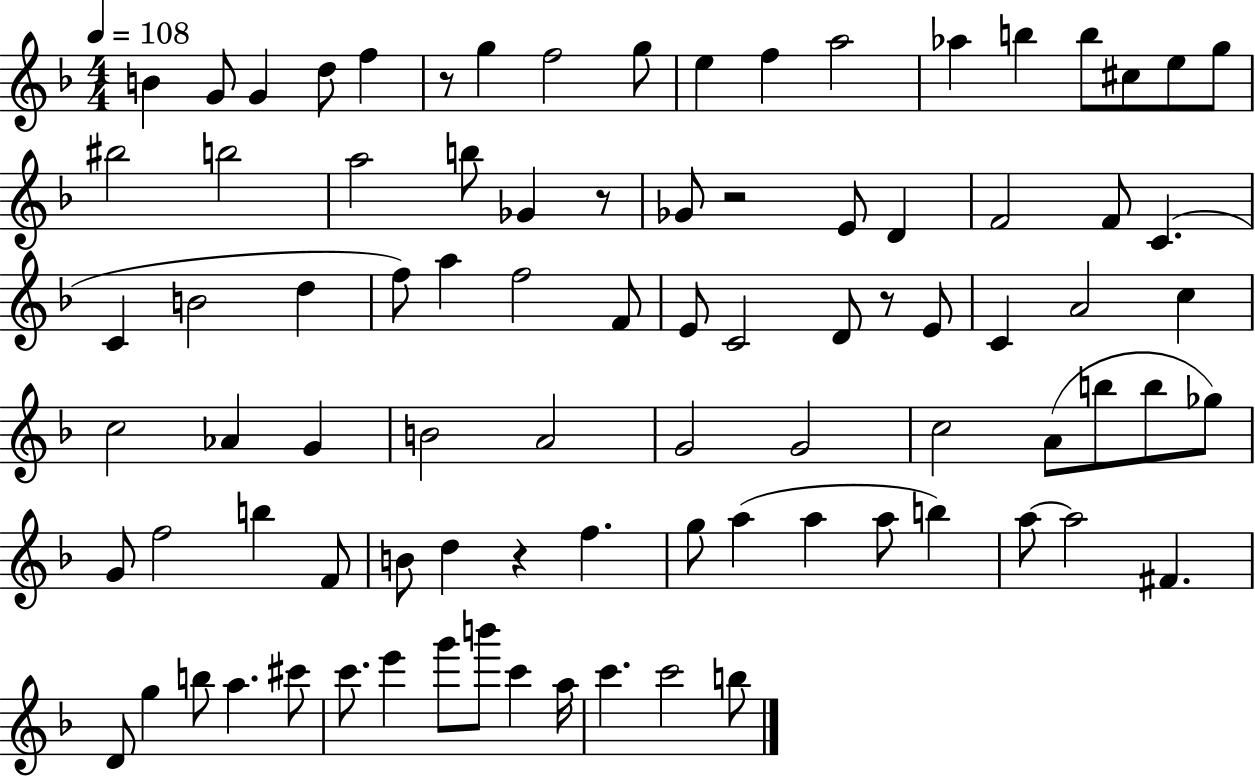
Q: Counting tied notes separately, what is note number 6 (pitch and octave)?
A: G5